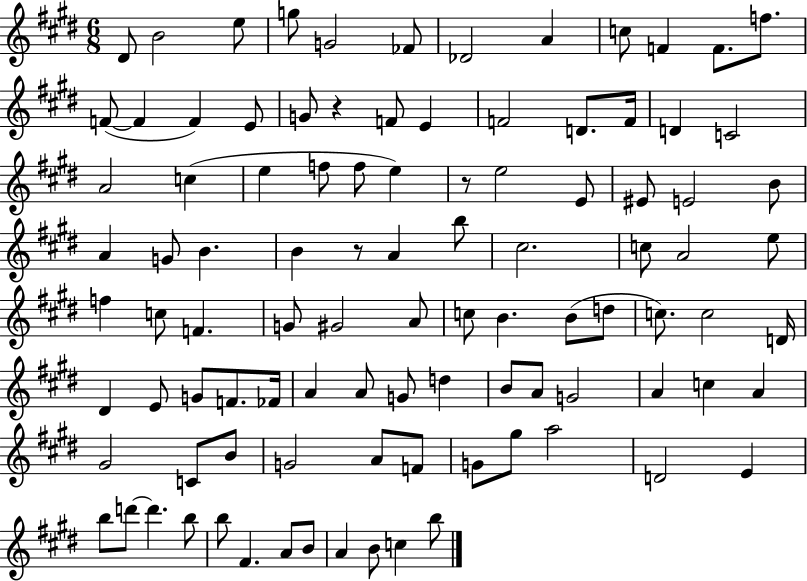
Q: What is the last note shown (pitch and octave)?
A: B5